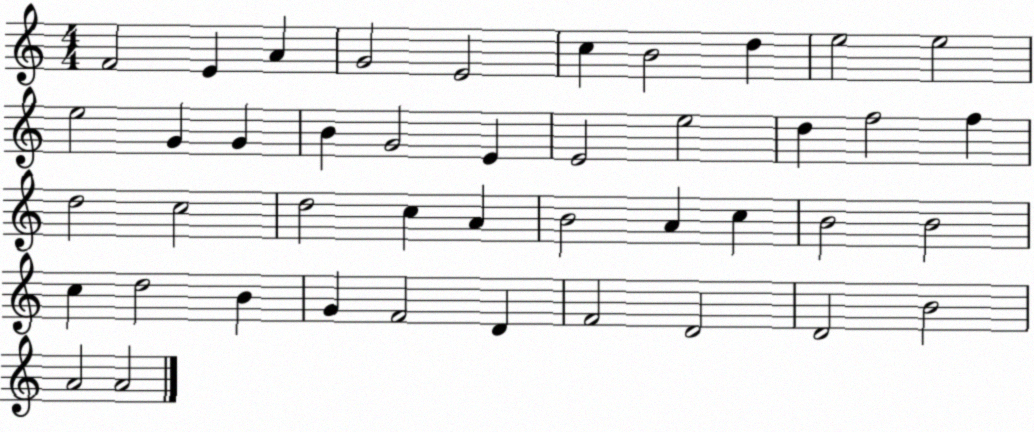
X:1
T:
M:4/4
L:1/8
K:C
F4 E2 A2 | G4 E4 | c2 B4 d2 | e4 e4 |
e4 G2 G2 | B2 G4 E2 | E4 e4 | d2 f4 f2 |
d4 c4 | d4 c2 A2 | B4 A2 c2 | B4 B4 |
c2 d4 B2 | G2 F4 D2 | F4 D4 | D4 B4 |
A4 A4 |]